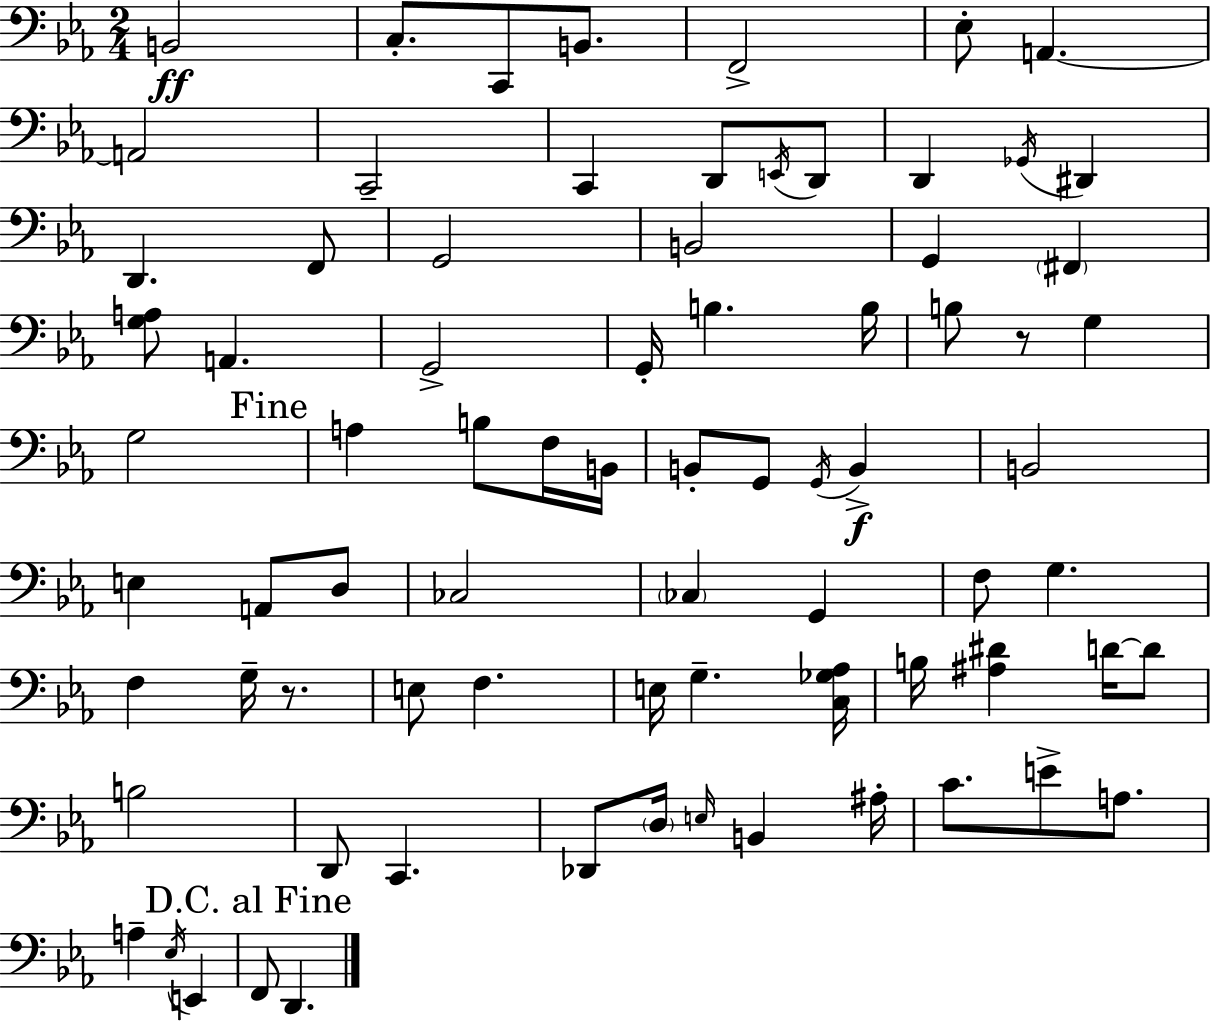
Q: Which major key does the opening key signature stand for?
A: Eb major